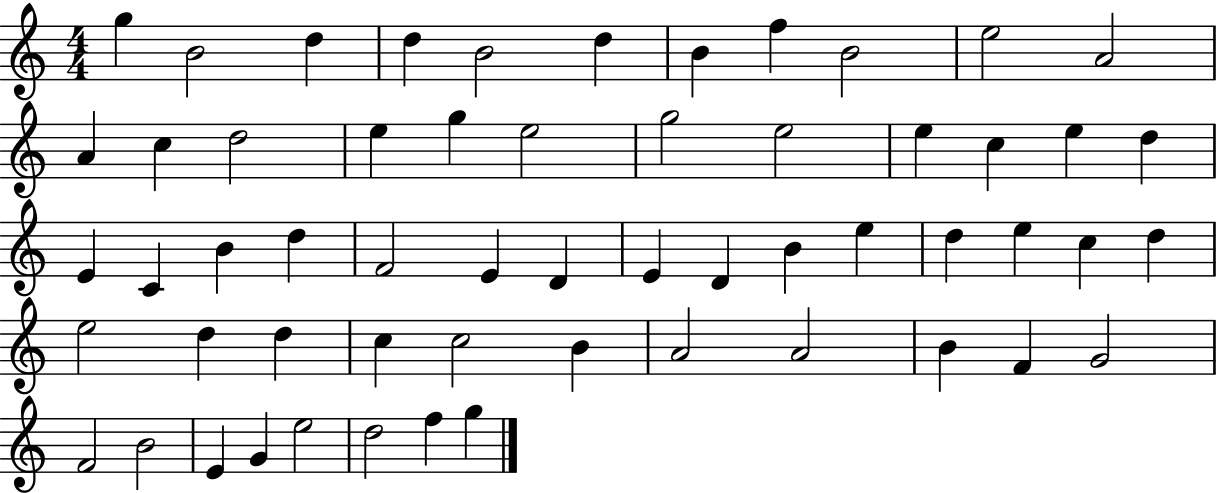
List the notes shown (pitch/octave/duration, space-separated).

G5/q B4/h D5/q D5/q B4/h D5/q B4/q F5/q B4/h E5/h A4/h A4/q C5/q D5/h E5/q G5/q E5/h G5/h E5/h E5/q C5/q E5/q D5/q E4/q C4/q B4/q D5/q F4/h E4/q D4/q E4/q D4/q B4/q E5/q D5/q E5/q C5/q D5/q E5/h D5/q D5/q C5/q C5/h B4/q A4/h A4/h B4/q F4/q G4/h F4/h B4/h E4/q G4/q E5/h D5/h F5/q G5/q